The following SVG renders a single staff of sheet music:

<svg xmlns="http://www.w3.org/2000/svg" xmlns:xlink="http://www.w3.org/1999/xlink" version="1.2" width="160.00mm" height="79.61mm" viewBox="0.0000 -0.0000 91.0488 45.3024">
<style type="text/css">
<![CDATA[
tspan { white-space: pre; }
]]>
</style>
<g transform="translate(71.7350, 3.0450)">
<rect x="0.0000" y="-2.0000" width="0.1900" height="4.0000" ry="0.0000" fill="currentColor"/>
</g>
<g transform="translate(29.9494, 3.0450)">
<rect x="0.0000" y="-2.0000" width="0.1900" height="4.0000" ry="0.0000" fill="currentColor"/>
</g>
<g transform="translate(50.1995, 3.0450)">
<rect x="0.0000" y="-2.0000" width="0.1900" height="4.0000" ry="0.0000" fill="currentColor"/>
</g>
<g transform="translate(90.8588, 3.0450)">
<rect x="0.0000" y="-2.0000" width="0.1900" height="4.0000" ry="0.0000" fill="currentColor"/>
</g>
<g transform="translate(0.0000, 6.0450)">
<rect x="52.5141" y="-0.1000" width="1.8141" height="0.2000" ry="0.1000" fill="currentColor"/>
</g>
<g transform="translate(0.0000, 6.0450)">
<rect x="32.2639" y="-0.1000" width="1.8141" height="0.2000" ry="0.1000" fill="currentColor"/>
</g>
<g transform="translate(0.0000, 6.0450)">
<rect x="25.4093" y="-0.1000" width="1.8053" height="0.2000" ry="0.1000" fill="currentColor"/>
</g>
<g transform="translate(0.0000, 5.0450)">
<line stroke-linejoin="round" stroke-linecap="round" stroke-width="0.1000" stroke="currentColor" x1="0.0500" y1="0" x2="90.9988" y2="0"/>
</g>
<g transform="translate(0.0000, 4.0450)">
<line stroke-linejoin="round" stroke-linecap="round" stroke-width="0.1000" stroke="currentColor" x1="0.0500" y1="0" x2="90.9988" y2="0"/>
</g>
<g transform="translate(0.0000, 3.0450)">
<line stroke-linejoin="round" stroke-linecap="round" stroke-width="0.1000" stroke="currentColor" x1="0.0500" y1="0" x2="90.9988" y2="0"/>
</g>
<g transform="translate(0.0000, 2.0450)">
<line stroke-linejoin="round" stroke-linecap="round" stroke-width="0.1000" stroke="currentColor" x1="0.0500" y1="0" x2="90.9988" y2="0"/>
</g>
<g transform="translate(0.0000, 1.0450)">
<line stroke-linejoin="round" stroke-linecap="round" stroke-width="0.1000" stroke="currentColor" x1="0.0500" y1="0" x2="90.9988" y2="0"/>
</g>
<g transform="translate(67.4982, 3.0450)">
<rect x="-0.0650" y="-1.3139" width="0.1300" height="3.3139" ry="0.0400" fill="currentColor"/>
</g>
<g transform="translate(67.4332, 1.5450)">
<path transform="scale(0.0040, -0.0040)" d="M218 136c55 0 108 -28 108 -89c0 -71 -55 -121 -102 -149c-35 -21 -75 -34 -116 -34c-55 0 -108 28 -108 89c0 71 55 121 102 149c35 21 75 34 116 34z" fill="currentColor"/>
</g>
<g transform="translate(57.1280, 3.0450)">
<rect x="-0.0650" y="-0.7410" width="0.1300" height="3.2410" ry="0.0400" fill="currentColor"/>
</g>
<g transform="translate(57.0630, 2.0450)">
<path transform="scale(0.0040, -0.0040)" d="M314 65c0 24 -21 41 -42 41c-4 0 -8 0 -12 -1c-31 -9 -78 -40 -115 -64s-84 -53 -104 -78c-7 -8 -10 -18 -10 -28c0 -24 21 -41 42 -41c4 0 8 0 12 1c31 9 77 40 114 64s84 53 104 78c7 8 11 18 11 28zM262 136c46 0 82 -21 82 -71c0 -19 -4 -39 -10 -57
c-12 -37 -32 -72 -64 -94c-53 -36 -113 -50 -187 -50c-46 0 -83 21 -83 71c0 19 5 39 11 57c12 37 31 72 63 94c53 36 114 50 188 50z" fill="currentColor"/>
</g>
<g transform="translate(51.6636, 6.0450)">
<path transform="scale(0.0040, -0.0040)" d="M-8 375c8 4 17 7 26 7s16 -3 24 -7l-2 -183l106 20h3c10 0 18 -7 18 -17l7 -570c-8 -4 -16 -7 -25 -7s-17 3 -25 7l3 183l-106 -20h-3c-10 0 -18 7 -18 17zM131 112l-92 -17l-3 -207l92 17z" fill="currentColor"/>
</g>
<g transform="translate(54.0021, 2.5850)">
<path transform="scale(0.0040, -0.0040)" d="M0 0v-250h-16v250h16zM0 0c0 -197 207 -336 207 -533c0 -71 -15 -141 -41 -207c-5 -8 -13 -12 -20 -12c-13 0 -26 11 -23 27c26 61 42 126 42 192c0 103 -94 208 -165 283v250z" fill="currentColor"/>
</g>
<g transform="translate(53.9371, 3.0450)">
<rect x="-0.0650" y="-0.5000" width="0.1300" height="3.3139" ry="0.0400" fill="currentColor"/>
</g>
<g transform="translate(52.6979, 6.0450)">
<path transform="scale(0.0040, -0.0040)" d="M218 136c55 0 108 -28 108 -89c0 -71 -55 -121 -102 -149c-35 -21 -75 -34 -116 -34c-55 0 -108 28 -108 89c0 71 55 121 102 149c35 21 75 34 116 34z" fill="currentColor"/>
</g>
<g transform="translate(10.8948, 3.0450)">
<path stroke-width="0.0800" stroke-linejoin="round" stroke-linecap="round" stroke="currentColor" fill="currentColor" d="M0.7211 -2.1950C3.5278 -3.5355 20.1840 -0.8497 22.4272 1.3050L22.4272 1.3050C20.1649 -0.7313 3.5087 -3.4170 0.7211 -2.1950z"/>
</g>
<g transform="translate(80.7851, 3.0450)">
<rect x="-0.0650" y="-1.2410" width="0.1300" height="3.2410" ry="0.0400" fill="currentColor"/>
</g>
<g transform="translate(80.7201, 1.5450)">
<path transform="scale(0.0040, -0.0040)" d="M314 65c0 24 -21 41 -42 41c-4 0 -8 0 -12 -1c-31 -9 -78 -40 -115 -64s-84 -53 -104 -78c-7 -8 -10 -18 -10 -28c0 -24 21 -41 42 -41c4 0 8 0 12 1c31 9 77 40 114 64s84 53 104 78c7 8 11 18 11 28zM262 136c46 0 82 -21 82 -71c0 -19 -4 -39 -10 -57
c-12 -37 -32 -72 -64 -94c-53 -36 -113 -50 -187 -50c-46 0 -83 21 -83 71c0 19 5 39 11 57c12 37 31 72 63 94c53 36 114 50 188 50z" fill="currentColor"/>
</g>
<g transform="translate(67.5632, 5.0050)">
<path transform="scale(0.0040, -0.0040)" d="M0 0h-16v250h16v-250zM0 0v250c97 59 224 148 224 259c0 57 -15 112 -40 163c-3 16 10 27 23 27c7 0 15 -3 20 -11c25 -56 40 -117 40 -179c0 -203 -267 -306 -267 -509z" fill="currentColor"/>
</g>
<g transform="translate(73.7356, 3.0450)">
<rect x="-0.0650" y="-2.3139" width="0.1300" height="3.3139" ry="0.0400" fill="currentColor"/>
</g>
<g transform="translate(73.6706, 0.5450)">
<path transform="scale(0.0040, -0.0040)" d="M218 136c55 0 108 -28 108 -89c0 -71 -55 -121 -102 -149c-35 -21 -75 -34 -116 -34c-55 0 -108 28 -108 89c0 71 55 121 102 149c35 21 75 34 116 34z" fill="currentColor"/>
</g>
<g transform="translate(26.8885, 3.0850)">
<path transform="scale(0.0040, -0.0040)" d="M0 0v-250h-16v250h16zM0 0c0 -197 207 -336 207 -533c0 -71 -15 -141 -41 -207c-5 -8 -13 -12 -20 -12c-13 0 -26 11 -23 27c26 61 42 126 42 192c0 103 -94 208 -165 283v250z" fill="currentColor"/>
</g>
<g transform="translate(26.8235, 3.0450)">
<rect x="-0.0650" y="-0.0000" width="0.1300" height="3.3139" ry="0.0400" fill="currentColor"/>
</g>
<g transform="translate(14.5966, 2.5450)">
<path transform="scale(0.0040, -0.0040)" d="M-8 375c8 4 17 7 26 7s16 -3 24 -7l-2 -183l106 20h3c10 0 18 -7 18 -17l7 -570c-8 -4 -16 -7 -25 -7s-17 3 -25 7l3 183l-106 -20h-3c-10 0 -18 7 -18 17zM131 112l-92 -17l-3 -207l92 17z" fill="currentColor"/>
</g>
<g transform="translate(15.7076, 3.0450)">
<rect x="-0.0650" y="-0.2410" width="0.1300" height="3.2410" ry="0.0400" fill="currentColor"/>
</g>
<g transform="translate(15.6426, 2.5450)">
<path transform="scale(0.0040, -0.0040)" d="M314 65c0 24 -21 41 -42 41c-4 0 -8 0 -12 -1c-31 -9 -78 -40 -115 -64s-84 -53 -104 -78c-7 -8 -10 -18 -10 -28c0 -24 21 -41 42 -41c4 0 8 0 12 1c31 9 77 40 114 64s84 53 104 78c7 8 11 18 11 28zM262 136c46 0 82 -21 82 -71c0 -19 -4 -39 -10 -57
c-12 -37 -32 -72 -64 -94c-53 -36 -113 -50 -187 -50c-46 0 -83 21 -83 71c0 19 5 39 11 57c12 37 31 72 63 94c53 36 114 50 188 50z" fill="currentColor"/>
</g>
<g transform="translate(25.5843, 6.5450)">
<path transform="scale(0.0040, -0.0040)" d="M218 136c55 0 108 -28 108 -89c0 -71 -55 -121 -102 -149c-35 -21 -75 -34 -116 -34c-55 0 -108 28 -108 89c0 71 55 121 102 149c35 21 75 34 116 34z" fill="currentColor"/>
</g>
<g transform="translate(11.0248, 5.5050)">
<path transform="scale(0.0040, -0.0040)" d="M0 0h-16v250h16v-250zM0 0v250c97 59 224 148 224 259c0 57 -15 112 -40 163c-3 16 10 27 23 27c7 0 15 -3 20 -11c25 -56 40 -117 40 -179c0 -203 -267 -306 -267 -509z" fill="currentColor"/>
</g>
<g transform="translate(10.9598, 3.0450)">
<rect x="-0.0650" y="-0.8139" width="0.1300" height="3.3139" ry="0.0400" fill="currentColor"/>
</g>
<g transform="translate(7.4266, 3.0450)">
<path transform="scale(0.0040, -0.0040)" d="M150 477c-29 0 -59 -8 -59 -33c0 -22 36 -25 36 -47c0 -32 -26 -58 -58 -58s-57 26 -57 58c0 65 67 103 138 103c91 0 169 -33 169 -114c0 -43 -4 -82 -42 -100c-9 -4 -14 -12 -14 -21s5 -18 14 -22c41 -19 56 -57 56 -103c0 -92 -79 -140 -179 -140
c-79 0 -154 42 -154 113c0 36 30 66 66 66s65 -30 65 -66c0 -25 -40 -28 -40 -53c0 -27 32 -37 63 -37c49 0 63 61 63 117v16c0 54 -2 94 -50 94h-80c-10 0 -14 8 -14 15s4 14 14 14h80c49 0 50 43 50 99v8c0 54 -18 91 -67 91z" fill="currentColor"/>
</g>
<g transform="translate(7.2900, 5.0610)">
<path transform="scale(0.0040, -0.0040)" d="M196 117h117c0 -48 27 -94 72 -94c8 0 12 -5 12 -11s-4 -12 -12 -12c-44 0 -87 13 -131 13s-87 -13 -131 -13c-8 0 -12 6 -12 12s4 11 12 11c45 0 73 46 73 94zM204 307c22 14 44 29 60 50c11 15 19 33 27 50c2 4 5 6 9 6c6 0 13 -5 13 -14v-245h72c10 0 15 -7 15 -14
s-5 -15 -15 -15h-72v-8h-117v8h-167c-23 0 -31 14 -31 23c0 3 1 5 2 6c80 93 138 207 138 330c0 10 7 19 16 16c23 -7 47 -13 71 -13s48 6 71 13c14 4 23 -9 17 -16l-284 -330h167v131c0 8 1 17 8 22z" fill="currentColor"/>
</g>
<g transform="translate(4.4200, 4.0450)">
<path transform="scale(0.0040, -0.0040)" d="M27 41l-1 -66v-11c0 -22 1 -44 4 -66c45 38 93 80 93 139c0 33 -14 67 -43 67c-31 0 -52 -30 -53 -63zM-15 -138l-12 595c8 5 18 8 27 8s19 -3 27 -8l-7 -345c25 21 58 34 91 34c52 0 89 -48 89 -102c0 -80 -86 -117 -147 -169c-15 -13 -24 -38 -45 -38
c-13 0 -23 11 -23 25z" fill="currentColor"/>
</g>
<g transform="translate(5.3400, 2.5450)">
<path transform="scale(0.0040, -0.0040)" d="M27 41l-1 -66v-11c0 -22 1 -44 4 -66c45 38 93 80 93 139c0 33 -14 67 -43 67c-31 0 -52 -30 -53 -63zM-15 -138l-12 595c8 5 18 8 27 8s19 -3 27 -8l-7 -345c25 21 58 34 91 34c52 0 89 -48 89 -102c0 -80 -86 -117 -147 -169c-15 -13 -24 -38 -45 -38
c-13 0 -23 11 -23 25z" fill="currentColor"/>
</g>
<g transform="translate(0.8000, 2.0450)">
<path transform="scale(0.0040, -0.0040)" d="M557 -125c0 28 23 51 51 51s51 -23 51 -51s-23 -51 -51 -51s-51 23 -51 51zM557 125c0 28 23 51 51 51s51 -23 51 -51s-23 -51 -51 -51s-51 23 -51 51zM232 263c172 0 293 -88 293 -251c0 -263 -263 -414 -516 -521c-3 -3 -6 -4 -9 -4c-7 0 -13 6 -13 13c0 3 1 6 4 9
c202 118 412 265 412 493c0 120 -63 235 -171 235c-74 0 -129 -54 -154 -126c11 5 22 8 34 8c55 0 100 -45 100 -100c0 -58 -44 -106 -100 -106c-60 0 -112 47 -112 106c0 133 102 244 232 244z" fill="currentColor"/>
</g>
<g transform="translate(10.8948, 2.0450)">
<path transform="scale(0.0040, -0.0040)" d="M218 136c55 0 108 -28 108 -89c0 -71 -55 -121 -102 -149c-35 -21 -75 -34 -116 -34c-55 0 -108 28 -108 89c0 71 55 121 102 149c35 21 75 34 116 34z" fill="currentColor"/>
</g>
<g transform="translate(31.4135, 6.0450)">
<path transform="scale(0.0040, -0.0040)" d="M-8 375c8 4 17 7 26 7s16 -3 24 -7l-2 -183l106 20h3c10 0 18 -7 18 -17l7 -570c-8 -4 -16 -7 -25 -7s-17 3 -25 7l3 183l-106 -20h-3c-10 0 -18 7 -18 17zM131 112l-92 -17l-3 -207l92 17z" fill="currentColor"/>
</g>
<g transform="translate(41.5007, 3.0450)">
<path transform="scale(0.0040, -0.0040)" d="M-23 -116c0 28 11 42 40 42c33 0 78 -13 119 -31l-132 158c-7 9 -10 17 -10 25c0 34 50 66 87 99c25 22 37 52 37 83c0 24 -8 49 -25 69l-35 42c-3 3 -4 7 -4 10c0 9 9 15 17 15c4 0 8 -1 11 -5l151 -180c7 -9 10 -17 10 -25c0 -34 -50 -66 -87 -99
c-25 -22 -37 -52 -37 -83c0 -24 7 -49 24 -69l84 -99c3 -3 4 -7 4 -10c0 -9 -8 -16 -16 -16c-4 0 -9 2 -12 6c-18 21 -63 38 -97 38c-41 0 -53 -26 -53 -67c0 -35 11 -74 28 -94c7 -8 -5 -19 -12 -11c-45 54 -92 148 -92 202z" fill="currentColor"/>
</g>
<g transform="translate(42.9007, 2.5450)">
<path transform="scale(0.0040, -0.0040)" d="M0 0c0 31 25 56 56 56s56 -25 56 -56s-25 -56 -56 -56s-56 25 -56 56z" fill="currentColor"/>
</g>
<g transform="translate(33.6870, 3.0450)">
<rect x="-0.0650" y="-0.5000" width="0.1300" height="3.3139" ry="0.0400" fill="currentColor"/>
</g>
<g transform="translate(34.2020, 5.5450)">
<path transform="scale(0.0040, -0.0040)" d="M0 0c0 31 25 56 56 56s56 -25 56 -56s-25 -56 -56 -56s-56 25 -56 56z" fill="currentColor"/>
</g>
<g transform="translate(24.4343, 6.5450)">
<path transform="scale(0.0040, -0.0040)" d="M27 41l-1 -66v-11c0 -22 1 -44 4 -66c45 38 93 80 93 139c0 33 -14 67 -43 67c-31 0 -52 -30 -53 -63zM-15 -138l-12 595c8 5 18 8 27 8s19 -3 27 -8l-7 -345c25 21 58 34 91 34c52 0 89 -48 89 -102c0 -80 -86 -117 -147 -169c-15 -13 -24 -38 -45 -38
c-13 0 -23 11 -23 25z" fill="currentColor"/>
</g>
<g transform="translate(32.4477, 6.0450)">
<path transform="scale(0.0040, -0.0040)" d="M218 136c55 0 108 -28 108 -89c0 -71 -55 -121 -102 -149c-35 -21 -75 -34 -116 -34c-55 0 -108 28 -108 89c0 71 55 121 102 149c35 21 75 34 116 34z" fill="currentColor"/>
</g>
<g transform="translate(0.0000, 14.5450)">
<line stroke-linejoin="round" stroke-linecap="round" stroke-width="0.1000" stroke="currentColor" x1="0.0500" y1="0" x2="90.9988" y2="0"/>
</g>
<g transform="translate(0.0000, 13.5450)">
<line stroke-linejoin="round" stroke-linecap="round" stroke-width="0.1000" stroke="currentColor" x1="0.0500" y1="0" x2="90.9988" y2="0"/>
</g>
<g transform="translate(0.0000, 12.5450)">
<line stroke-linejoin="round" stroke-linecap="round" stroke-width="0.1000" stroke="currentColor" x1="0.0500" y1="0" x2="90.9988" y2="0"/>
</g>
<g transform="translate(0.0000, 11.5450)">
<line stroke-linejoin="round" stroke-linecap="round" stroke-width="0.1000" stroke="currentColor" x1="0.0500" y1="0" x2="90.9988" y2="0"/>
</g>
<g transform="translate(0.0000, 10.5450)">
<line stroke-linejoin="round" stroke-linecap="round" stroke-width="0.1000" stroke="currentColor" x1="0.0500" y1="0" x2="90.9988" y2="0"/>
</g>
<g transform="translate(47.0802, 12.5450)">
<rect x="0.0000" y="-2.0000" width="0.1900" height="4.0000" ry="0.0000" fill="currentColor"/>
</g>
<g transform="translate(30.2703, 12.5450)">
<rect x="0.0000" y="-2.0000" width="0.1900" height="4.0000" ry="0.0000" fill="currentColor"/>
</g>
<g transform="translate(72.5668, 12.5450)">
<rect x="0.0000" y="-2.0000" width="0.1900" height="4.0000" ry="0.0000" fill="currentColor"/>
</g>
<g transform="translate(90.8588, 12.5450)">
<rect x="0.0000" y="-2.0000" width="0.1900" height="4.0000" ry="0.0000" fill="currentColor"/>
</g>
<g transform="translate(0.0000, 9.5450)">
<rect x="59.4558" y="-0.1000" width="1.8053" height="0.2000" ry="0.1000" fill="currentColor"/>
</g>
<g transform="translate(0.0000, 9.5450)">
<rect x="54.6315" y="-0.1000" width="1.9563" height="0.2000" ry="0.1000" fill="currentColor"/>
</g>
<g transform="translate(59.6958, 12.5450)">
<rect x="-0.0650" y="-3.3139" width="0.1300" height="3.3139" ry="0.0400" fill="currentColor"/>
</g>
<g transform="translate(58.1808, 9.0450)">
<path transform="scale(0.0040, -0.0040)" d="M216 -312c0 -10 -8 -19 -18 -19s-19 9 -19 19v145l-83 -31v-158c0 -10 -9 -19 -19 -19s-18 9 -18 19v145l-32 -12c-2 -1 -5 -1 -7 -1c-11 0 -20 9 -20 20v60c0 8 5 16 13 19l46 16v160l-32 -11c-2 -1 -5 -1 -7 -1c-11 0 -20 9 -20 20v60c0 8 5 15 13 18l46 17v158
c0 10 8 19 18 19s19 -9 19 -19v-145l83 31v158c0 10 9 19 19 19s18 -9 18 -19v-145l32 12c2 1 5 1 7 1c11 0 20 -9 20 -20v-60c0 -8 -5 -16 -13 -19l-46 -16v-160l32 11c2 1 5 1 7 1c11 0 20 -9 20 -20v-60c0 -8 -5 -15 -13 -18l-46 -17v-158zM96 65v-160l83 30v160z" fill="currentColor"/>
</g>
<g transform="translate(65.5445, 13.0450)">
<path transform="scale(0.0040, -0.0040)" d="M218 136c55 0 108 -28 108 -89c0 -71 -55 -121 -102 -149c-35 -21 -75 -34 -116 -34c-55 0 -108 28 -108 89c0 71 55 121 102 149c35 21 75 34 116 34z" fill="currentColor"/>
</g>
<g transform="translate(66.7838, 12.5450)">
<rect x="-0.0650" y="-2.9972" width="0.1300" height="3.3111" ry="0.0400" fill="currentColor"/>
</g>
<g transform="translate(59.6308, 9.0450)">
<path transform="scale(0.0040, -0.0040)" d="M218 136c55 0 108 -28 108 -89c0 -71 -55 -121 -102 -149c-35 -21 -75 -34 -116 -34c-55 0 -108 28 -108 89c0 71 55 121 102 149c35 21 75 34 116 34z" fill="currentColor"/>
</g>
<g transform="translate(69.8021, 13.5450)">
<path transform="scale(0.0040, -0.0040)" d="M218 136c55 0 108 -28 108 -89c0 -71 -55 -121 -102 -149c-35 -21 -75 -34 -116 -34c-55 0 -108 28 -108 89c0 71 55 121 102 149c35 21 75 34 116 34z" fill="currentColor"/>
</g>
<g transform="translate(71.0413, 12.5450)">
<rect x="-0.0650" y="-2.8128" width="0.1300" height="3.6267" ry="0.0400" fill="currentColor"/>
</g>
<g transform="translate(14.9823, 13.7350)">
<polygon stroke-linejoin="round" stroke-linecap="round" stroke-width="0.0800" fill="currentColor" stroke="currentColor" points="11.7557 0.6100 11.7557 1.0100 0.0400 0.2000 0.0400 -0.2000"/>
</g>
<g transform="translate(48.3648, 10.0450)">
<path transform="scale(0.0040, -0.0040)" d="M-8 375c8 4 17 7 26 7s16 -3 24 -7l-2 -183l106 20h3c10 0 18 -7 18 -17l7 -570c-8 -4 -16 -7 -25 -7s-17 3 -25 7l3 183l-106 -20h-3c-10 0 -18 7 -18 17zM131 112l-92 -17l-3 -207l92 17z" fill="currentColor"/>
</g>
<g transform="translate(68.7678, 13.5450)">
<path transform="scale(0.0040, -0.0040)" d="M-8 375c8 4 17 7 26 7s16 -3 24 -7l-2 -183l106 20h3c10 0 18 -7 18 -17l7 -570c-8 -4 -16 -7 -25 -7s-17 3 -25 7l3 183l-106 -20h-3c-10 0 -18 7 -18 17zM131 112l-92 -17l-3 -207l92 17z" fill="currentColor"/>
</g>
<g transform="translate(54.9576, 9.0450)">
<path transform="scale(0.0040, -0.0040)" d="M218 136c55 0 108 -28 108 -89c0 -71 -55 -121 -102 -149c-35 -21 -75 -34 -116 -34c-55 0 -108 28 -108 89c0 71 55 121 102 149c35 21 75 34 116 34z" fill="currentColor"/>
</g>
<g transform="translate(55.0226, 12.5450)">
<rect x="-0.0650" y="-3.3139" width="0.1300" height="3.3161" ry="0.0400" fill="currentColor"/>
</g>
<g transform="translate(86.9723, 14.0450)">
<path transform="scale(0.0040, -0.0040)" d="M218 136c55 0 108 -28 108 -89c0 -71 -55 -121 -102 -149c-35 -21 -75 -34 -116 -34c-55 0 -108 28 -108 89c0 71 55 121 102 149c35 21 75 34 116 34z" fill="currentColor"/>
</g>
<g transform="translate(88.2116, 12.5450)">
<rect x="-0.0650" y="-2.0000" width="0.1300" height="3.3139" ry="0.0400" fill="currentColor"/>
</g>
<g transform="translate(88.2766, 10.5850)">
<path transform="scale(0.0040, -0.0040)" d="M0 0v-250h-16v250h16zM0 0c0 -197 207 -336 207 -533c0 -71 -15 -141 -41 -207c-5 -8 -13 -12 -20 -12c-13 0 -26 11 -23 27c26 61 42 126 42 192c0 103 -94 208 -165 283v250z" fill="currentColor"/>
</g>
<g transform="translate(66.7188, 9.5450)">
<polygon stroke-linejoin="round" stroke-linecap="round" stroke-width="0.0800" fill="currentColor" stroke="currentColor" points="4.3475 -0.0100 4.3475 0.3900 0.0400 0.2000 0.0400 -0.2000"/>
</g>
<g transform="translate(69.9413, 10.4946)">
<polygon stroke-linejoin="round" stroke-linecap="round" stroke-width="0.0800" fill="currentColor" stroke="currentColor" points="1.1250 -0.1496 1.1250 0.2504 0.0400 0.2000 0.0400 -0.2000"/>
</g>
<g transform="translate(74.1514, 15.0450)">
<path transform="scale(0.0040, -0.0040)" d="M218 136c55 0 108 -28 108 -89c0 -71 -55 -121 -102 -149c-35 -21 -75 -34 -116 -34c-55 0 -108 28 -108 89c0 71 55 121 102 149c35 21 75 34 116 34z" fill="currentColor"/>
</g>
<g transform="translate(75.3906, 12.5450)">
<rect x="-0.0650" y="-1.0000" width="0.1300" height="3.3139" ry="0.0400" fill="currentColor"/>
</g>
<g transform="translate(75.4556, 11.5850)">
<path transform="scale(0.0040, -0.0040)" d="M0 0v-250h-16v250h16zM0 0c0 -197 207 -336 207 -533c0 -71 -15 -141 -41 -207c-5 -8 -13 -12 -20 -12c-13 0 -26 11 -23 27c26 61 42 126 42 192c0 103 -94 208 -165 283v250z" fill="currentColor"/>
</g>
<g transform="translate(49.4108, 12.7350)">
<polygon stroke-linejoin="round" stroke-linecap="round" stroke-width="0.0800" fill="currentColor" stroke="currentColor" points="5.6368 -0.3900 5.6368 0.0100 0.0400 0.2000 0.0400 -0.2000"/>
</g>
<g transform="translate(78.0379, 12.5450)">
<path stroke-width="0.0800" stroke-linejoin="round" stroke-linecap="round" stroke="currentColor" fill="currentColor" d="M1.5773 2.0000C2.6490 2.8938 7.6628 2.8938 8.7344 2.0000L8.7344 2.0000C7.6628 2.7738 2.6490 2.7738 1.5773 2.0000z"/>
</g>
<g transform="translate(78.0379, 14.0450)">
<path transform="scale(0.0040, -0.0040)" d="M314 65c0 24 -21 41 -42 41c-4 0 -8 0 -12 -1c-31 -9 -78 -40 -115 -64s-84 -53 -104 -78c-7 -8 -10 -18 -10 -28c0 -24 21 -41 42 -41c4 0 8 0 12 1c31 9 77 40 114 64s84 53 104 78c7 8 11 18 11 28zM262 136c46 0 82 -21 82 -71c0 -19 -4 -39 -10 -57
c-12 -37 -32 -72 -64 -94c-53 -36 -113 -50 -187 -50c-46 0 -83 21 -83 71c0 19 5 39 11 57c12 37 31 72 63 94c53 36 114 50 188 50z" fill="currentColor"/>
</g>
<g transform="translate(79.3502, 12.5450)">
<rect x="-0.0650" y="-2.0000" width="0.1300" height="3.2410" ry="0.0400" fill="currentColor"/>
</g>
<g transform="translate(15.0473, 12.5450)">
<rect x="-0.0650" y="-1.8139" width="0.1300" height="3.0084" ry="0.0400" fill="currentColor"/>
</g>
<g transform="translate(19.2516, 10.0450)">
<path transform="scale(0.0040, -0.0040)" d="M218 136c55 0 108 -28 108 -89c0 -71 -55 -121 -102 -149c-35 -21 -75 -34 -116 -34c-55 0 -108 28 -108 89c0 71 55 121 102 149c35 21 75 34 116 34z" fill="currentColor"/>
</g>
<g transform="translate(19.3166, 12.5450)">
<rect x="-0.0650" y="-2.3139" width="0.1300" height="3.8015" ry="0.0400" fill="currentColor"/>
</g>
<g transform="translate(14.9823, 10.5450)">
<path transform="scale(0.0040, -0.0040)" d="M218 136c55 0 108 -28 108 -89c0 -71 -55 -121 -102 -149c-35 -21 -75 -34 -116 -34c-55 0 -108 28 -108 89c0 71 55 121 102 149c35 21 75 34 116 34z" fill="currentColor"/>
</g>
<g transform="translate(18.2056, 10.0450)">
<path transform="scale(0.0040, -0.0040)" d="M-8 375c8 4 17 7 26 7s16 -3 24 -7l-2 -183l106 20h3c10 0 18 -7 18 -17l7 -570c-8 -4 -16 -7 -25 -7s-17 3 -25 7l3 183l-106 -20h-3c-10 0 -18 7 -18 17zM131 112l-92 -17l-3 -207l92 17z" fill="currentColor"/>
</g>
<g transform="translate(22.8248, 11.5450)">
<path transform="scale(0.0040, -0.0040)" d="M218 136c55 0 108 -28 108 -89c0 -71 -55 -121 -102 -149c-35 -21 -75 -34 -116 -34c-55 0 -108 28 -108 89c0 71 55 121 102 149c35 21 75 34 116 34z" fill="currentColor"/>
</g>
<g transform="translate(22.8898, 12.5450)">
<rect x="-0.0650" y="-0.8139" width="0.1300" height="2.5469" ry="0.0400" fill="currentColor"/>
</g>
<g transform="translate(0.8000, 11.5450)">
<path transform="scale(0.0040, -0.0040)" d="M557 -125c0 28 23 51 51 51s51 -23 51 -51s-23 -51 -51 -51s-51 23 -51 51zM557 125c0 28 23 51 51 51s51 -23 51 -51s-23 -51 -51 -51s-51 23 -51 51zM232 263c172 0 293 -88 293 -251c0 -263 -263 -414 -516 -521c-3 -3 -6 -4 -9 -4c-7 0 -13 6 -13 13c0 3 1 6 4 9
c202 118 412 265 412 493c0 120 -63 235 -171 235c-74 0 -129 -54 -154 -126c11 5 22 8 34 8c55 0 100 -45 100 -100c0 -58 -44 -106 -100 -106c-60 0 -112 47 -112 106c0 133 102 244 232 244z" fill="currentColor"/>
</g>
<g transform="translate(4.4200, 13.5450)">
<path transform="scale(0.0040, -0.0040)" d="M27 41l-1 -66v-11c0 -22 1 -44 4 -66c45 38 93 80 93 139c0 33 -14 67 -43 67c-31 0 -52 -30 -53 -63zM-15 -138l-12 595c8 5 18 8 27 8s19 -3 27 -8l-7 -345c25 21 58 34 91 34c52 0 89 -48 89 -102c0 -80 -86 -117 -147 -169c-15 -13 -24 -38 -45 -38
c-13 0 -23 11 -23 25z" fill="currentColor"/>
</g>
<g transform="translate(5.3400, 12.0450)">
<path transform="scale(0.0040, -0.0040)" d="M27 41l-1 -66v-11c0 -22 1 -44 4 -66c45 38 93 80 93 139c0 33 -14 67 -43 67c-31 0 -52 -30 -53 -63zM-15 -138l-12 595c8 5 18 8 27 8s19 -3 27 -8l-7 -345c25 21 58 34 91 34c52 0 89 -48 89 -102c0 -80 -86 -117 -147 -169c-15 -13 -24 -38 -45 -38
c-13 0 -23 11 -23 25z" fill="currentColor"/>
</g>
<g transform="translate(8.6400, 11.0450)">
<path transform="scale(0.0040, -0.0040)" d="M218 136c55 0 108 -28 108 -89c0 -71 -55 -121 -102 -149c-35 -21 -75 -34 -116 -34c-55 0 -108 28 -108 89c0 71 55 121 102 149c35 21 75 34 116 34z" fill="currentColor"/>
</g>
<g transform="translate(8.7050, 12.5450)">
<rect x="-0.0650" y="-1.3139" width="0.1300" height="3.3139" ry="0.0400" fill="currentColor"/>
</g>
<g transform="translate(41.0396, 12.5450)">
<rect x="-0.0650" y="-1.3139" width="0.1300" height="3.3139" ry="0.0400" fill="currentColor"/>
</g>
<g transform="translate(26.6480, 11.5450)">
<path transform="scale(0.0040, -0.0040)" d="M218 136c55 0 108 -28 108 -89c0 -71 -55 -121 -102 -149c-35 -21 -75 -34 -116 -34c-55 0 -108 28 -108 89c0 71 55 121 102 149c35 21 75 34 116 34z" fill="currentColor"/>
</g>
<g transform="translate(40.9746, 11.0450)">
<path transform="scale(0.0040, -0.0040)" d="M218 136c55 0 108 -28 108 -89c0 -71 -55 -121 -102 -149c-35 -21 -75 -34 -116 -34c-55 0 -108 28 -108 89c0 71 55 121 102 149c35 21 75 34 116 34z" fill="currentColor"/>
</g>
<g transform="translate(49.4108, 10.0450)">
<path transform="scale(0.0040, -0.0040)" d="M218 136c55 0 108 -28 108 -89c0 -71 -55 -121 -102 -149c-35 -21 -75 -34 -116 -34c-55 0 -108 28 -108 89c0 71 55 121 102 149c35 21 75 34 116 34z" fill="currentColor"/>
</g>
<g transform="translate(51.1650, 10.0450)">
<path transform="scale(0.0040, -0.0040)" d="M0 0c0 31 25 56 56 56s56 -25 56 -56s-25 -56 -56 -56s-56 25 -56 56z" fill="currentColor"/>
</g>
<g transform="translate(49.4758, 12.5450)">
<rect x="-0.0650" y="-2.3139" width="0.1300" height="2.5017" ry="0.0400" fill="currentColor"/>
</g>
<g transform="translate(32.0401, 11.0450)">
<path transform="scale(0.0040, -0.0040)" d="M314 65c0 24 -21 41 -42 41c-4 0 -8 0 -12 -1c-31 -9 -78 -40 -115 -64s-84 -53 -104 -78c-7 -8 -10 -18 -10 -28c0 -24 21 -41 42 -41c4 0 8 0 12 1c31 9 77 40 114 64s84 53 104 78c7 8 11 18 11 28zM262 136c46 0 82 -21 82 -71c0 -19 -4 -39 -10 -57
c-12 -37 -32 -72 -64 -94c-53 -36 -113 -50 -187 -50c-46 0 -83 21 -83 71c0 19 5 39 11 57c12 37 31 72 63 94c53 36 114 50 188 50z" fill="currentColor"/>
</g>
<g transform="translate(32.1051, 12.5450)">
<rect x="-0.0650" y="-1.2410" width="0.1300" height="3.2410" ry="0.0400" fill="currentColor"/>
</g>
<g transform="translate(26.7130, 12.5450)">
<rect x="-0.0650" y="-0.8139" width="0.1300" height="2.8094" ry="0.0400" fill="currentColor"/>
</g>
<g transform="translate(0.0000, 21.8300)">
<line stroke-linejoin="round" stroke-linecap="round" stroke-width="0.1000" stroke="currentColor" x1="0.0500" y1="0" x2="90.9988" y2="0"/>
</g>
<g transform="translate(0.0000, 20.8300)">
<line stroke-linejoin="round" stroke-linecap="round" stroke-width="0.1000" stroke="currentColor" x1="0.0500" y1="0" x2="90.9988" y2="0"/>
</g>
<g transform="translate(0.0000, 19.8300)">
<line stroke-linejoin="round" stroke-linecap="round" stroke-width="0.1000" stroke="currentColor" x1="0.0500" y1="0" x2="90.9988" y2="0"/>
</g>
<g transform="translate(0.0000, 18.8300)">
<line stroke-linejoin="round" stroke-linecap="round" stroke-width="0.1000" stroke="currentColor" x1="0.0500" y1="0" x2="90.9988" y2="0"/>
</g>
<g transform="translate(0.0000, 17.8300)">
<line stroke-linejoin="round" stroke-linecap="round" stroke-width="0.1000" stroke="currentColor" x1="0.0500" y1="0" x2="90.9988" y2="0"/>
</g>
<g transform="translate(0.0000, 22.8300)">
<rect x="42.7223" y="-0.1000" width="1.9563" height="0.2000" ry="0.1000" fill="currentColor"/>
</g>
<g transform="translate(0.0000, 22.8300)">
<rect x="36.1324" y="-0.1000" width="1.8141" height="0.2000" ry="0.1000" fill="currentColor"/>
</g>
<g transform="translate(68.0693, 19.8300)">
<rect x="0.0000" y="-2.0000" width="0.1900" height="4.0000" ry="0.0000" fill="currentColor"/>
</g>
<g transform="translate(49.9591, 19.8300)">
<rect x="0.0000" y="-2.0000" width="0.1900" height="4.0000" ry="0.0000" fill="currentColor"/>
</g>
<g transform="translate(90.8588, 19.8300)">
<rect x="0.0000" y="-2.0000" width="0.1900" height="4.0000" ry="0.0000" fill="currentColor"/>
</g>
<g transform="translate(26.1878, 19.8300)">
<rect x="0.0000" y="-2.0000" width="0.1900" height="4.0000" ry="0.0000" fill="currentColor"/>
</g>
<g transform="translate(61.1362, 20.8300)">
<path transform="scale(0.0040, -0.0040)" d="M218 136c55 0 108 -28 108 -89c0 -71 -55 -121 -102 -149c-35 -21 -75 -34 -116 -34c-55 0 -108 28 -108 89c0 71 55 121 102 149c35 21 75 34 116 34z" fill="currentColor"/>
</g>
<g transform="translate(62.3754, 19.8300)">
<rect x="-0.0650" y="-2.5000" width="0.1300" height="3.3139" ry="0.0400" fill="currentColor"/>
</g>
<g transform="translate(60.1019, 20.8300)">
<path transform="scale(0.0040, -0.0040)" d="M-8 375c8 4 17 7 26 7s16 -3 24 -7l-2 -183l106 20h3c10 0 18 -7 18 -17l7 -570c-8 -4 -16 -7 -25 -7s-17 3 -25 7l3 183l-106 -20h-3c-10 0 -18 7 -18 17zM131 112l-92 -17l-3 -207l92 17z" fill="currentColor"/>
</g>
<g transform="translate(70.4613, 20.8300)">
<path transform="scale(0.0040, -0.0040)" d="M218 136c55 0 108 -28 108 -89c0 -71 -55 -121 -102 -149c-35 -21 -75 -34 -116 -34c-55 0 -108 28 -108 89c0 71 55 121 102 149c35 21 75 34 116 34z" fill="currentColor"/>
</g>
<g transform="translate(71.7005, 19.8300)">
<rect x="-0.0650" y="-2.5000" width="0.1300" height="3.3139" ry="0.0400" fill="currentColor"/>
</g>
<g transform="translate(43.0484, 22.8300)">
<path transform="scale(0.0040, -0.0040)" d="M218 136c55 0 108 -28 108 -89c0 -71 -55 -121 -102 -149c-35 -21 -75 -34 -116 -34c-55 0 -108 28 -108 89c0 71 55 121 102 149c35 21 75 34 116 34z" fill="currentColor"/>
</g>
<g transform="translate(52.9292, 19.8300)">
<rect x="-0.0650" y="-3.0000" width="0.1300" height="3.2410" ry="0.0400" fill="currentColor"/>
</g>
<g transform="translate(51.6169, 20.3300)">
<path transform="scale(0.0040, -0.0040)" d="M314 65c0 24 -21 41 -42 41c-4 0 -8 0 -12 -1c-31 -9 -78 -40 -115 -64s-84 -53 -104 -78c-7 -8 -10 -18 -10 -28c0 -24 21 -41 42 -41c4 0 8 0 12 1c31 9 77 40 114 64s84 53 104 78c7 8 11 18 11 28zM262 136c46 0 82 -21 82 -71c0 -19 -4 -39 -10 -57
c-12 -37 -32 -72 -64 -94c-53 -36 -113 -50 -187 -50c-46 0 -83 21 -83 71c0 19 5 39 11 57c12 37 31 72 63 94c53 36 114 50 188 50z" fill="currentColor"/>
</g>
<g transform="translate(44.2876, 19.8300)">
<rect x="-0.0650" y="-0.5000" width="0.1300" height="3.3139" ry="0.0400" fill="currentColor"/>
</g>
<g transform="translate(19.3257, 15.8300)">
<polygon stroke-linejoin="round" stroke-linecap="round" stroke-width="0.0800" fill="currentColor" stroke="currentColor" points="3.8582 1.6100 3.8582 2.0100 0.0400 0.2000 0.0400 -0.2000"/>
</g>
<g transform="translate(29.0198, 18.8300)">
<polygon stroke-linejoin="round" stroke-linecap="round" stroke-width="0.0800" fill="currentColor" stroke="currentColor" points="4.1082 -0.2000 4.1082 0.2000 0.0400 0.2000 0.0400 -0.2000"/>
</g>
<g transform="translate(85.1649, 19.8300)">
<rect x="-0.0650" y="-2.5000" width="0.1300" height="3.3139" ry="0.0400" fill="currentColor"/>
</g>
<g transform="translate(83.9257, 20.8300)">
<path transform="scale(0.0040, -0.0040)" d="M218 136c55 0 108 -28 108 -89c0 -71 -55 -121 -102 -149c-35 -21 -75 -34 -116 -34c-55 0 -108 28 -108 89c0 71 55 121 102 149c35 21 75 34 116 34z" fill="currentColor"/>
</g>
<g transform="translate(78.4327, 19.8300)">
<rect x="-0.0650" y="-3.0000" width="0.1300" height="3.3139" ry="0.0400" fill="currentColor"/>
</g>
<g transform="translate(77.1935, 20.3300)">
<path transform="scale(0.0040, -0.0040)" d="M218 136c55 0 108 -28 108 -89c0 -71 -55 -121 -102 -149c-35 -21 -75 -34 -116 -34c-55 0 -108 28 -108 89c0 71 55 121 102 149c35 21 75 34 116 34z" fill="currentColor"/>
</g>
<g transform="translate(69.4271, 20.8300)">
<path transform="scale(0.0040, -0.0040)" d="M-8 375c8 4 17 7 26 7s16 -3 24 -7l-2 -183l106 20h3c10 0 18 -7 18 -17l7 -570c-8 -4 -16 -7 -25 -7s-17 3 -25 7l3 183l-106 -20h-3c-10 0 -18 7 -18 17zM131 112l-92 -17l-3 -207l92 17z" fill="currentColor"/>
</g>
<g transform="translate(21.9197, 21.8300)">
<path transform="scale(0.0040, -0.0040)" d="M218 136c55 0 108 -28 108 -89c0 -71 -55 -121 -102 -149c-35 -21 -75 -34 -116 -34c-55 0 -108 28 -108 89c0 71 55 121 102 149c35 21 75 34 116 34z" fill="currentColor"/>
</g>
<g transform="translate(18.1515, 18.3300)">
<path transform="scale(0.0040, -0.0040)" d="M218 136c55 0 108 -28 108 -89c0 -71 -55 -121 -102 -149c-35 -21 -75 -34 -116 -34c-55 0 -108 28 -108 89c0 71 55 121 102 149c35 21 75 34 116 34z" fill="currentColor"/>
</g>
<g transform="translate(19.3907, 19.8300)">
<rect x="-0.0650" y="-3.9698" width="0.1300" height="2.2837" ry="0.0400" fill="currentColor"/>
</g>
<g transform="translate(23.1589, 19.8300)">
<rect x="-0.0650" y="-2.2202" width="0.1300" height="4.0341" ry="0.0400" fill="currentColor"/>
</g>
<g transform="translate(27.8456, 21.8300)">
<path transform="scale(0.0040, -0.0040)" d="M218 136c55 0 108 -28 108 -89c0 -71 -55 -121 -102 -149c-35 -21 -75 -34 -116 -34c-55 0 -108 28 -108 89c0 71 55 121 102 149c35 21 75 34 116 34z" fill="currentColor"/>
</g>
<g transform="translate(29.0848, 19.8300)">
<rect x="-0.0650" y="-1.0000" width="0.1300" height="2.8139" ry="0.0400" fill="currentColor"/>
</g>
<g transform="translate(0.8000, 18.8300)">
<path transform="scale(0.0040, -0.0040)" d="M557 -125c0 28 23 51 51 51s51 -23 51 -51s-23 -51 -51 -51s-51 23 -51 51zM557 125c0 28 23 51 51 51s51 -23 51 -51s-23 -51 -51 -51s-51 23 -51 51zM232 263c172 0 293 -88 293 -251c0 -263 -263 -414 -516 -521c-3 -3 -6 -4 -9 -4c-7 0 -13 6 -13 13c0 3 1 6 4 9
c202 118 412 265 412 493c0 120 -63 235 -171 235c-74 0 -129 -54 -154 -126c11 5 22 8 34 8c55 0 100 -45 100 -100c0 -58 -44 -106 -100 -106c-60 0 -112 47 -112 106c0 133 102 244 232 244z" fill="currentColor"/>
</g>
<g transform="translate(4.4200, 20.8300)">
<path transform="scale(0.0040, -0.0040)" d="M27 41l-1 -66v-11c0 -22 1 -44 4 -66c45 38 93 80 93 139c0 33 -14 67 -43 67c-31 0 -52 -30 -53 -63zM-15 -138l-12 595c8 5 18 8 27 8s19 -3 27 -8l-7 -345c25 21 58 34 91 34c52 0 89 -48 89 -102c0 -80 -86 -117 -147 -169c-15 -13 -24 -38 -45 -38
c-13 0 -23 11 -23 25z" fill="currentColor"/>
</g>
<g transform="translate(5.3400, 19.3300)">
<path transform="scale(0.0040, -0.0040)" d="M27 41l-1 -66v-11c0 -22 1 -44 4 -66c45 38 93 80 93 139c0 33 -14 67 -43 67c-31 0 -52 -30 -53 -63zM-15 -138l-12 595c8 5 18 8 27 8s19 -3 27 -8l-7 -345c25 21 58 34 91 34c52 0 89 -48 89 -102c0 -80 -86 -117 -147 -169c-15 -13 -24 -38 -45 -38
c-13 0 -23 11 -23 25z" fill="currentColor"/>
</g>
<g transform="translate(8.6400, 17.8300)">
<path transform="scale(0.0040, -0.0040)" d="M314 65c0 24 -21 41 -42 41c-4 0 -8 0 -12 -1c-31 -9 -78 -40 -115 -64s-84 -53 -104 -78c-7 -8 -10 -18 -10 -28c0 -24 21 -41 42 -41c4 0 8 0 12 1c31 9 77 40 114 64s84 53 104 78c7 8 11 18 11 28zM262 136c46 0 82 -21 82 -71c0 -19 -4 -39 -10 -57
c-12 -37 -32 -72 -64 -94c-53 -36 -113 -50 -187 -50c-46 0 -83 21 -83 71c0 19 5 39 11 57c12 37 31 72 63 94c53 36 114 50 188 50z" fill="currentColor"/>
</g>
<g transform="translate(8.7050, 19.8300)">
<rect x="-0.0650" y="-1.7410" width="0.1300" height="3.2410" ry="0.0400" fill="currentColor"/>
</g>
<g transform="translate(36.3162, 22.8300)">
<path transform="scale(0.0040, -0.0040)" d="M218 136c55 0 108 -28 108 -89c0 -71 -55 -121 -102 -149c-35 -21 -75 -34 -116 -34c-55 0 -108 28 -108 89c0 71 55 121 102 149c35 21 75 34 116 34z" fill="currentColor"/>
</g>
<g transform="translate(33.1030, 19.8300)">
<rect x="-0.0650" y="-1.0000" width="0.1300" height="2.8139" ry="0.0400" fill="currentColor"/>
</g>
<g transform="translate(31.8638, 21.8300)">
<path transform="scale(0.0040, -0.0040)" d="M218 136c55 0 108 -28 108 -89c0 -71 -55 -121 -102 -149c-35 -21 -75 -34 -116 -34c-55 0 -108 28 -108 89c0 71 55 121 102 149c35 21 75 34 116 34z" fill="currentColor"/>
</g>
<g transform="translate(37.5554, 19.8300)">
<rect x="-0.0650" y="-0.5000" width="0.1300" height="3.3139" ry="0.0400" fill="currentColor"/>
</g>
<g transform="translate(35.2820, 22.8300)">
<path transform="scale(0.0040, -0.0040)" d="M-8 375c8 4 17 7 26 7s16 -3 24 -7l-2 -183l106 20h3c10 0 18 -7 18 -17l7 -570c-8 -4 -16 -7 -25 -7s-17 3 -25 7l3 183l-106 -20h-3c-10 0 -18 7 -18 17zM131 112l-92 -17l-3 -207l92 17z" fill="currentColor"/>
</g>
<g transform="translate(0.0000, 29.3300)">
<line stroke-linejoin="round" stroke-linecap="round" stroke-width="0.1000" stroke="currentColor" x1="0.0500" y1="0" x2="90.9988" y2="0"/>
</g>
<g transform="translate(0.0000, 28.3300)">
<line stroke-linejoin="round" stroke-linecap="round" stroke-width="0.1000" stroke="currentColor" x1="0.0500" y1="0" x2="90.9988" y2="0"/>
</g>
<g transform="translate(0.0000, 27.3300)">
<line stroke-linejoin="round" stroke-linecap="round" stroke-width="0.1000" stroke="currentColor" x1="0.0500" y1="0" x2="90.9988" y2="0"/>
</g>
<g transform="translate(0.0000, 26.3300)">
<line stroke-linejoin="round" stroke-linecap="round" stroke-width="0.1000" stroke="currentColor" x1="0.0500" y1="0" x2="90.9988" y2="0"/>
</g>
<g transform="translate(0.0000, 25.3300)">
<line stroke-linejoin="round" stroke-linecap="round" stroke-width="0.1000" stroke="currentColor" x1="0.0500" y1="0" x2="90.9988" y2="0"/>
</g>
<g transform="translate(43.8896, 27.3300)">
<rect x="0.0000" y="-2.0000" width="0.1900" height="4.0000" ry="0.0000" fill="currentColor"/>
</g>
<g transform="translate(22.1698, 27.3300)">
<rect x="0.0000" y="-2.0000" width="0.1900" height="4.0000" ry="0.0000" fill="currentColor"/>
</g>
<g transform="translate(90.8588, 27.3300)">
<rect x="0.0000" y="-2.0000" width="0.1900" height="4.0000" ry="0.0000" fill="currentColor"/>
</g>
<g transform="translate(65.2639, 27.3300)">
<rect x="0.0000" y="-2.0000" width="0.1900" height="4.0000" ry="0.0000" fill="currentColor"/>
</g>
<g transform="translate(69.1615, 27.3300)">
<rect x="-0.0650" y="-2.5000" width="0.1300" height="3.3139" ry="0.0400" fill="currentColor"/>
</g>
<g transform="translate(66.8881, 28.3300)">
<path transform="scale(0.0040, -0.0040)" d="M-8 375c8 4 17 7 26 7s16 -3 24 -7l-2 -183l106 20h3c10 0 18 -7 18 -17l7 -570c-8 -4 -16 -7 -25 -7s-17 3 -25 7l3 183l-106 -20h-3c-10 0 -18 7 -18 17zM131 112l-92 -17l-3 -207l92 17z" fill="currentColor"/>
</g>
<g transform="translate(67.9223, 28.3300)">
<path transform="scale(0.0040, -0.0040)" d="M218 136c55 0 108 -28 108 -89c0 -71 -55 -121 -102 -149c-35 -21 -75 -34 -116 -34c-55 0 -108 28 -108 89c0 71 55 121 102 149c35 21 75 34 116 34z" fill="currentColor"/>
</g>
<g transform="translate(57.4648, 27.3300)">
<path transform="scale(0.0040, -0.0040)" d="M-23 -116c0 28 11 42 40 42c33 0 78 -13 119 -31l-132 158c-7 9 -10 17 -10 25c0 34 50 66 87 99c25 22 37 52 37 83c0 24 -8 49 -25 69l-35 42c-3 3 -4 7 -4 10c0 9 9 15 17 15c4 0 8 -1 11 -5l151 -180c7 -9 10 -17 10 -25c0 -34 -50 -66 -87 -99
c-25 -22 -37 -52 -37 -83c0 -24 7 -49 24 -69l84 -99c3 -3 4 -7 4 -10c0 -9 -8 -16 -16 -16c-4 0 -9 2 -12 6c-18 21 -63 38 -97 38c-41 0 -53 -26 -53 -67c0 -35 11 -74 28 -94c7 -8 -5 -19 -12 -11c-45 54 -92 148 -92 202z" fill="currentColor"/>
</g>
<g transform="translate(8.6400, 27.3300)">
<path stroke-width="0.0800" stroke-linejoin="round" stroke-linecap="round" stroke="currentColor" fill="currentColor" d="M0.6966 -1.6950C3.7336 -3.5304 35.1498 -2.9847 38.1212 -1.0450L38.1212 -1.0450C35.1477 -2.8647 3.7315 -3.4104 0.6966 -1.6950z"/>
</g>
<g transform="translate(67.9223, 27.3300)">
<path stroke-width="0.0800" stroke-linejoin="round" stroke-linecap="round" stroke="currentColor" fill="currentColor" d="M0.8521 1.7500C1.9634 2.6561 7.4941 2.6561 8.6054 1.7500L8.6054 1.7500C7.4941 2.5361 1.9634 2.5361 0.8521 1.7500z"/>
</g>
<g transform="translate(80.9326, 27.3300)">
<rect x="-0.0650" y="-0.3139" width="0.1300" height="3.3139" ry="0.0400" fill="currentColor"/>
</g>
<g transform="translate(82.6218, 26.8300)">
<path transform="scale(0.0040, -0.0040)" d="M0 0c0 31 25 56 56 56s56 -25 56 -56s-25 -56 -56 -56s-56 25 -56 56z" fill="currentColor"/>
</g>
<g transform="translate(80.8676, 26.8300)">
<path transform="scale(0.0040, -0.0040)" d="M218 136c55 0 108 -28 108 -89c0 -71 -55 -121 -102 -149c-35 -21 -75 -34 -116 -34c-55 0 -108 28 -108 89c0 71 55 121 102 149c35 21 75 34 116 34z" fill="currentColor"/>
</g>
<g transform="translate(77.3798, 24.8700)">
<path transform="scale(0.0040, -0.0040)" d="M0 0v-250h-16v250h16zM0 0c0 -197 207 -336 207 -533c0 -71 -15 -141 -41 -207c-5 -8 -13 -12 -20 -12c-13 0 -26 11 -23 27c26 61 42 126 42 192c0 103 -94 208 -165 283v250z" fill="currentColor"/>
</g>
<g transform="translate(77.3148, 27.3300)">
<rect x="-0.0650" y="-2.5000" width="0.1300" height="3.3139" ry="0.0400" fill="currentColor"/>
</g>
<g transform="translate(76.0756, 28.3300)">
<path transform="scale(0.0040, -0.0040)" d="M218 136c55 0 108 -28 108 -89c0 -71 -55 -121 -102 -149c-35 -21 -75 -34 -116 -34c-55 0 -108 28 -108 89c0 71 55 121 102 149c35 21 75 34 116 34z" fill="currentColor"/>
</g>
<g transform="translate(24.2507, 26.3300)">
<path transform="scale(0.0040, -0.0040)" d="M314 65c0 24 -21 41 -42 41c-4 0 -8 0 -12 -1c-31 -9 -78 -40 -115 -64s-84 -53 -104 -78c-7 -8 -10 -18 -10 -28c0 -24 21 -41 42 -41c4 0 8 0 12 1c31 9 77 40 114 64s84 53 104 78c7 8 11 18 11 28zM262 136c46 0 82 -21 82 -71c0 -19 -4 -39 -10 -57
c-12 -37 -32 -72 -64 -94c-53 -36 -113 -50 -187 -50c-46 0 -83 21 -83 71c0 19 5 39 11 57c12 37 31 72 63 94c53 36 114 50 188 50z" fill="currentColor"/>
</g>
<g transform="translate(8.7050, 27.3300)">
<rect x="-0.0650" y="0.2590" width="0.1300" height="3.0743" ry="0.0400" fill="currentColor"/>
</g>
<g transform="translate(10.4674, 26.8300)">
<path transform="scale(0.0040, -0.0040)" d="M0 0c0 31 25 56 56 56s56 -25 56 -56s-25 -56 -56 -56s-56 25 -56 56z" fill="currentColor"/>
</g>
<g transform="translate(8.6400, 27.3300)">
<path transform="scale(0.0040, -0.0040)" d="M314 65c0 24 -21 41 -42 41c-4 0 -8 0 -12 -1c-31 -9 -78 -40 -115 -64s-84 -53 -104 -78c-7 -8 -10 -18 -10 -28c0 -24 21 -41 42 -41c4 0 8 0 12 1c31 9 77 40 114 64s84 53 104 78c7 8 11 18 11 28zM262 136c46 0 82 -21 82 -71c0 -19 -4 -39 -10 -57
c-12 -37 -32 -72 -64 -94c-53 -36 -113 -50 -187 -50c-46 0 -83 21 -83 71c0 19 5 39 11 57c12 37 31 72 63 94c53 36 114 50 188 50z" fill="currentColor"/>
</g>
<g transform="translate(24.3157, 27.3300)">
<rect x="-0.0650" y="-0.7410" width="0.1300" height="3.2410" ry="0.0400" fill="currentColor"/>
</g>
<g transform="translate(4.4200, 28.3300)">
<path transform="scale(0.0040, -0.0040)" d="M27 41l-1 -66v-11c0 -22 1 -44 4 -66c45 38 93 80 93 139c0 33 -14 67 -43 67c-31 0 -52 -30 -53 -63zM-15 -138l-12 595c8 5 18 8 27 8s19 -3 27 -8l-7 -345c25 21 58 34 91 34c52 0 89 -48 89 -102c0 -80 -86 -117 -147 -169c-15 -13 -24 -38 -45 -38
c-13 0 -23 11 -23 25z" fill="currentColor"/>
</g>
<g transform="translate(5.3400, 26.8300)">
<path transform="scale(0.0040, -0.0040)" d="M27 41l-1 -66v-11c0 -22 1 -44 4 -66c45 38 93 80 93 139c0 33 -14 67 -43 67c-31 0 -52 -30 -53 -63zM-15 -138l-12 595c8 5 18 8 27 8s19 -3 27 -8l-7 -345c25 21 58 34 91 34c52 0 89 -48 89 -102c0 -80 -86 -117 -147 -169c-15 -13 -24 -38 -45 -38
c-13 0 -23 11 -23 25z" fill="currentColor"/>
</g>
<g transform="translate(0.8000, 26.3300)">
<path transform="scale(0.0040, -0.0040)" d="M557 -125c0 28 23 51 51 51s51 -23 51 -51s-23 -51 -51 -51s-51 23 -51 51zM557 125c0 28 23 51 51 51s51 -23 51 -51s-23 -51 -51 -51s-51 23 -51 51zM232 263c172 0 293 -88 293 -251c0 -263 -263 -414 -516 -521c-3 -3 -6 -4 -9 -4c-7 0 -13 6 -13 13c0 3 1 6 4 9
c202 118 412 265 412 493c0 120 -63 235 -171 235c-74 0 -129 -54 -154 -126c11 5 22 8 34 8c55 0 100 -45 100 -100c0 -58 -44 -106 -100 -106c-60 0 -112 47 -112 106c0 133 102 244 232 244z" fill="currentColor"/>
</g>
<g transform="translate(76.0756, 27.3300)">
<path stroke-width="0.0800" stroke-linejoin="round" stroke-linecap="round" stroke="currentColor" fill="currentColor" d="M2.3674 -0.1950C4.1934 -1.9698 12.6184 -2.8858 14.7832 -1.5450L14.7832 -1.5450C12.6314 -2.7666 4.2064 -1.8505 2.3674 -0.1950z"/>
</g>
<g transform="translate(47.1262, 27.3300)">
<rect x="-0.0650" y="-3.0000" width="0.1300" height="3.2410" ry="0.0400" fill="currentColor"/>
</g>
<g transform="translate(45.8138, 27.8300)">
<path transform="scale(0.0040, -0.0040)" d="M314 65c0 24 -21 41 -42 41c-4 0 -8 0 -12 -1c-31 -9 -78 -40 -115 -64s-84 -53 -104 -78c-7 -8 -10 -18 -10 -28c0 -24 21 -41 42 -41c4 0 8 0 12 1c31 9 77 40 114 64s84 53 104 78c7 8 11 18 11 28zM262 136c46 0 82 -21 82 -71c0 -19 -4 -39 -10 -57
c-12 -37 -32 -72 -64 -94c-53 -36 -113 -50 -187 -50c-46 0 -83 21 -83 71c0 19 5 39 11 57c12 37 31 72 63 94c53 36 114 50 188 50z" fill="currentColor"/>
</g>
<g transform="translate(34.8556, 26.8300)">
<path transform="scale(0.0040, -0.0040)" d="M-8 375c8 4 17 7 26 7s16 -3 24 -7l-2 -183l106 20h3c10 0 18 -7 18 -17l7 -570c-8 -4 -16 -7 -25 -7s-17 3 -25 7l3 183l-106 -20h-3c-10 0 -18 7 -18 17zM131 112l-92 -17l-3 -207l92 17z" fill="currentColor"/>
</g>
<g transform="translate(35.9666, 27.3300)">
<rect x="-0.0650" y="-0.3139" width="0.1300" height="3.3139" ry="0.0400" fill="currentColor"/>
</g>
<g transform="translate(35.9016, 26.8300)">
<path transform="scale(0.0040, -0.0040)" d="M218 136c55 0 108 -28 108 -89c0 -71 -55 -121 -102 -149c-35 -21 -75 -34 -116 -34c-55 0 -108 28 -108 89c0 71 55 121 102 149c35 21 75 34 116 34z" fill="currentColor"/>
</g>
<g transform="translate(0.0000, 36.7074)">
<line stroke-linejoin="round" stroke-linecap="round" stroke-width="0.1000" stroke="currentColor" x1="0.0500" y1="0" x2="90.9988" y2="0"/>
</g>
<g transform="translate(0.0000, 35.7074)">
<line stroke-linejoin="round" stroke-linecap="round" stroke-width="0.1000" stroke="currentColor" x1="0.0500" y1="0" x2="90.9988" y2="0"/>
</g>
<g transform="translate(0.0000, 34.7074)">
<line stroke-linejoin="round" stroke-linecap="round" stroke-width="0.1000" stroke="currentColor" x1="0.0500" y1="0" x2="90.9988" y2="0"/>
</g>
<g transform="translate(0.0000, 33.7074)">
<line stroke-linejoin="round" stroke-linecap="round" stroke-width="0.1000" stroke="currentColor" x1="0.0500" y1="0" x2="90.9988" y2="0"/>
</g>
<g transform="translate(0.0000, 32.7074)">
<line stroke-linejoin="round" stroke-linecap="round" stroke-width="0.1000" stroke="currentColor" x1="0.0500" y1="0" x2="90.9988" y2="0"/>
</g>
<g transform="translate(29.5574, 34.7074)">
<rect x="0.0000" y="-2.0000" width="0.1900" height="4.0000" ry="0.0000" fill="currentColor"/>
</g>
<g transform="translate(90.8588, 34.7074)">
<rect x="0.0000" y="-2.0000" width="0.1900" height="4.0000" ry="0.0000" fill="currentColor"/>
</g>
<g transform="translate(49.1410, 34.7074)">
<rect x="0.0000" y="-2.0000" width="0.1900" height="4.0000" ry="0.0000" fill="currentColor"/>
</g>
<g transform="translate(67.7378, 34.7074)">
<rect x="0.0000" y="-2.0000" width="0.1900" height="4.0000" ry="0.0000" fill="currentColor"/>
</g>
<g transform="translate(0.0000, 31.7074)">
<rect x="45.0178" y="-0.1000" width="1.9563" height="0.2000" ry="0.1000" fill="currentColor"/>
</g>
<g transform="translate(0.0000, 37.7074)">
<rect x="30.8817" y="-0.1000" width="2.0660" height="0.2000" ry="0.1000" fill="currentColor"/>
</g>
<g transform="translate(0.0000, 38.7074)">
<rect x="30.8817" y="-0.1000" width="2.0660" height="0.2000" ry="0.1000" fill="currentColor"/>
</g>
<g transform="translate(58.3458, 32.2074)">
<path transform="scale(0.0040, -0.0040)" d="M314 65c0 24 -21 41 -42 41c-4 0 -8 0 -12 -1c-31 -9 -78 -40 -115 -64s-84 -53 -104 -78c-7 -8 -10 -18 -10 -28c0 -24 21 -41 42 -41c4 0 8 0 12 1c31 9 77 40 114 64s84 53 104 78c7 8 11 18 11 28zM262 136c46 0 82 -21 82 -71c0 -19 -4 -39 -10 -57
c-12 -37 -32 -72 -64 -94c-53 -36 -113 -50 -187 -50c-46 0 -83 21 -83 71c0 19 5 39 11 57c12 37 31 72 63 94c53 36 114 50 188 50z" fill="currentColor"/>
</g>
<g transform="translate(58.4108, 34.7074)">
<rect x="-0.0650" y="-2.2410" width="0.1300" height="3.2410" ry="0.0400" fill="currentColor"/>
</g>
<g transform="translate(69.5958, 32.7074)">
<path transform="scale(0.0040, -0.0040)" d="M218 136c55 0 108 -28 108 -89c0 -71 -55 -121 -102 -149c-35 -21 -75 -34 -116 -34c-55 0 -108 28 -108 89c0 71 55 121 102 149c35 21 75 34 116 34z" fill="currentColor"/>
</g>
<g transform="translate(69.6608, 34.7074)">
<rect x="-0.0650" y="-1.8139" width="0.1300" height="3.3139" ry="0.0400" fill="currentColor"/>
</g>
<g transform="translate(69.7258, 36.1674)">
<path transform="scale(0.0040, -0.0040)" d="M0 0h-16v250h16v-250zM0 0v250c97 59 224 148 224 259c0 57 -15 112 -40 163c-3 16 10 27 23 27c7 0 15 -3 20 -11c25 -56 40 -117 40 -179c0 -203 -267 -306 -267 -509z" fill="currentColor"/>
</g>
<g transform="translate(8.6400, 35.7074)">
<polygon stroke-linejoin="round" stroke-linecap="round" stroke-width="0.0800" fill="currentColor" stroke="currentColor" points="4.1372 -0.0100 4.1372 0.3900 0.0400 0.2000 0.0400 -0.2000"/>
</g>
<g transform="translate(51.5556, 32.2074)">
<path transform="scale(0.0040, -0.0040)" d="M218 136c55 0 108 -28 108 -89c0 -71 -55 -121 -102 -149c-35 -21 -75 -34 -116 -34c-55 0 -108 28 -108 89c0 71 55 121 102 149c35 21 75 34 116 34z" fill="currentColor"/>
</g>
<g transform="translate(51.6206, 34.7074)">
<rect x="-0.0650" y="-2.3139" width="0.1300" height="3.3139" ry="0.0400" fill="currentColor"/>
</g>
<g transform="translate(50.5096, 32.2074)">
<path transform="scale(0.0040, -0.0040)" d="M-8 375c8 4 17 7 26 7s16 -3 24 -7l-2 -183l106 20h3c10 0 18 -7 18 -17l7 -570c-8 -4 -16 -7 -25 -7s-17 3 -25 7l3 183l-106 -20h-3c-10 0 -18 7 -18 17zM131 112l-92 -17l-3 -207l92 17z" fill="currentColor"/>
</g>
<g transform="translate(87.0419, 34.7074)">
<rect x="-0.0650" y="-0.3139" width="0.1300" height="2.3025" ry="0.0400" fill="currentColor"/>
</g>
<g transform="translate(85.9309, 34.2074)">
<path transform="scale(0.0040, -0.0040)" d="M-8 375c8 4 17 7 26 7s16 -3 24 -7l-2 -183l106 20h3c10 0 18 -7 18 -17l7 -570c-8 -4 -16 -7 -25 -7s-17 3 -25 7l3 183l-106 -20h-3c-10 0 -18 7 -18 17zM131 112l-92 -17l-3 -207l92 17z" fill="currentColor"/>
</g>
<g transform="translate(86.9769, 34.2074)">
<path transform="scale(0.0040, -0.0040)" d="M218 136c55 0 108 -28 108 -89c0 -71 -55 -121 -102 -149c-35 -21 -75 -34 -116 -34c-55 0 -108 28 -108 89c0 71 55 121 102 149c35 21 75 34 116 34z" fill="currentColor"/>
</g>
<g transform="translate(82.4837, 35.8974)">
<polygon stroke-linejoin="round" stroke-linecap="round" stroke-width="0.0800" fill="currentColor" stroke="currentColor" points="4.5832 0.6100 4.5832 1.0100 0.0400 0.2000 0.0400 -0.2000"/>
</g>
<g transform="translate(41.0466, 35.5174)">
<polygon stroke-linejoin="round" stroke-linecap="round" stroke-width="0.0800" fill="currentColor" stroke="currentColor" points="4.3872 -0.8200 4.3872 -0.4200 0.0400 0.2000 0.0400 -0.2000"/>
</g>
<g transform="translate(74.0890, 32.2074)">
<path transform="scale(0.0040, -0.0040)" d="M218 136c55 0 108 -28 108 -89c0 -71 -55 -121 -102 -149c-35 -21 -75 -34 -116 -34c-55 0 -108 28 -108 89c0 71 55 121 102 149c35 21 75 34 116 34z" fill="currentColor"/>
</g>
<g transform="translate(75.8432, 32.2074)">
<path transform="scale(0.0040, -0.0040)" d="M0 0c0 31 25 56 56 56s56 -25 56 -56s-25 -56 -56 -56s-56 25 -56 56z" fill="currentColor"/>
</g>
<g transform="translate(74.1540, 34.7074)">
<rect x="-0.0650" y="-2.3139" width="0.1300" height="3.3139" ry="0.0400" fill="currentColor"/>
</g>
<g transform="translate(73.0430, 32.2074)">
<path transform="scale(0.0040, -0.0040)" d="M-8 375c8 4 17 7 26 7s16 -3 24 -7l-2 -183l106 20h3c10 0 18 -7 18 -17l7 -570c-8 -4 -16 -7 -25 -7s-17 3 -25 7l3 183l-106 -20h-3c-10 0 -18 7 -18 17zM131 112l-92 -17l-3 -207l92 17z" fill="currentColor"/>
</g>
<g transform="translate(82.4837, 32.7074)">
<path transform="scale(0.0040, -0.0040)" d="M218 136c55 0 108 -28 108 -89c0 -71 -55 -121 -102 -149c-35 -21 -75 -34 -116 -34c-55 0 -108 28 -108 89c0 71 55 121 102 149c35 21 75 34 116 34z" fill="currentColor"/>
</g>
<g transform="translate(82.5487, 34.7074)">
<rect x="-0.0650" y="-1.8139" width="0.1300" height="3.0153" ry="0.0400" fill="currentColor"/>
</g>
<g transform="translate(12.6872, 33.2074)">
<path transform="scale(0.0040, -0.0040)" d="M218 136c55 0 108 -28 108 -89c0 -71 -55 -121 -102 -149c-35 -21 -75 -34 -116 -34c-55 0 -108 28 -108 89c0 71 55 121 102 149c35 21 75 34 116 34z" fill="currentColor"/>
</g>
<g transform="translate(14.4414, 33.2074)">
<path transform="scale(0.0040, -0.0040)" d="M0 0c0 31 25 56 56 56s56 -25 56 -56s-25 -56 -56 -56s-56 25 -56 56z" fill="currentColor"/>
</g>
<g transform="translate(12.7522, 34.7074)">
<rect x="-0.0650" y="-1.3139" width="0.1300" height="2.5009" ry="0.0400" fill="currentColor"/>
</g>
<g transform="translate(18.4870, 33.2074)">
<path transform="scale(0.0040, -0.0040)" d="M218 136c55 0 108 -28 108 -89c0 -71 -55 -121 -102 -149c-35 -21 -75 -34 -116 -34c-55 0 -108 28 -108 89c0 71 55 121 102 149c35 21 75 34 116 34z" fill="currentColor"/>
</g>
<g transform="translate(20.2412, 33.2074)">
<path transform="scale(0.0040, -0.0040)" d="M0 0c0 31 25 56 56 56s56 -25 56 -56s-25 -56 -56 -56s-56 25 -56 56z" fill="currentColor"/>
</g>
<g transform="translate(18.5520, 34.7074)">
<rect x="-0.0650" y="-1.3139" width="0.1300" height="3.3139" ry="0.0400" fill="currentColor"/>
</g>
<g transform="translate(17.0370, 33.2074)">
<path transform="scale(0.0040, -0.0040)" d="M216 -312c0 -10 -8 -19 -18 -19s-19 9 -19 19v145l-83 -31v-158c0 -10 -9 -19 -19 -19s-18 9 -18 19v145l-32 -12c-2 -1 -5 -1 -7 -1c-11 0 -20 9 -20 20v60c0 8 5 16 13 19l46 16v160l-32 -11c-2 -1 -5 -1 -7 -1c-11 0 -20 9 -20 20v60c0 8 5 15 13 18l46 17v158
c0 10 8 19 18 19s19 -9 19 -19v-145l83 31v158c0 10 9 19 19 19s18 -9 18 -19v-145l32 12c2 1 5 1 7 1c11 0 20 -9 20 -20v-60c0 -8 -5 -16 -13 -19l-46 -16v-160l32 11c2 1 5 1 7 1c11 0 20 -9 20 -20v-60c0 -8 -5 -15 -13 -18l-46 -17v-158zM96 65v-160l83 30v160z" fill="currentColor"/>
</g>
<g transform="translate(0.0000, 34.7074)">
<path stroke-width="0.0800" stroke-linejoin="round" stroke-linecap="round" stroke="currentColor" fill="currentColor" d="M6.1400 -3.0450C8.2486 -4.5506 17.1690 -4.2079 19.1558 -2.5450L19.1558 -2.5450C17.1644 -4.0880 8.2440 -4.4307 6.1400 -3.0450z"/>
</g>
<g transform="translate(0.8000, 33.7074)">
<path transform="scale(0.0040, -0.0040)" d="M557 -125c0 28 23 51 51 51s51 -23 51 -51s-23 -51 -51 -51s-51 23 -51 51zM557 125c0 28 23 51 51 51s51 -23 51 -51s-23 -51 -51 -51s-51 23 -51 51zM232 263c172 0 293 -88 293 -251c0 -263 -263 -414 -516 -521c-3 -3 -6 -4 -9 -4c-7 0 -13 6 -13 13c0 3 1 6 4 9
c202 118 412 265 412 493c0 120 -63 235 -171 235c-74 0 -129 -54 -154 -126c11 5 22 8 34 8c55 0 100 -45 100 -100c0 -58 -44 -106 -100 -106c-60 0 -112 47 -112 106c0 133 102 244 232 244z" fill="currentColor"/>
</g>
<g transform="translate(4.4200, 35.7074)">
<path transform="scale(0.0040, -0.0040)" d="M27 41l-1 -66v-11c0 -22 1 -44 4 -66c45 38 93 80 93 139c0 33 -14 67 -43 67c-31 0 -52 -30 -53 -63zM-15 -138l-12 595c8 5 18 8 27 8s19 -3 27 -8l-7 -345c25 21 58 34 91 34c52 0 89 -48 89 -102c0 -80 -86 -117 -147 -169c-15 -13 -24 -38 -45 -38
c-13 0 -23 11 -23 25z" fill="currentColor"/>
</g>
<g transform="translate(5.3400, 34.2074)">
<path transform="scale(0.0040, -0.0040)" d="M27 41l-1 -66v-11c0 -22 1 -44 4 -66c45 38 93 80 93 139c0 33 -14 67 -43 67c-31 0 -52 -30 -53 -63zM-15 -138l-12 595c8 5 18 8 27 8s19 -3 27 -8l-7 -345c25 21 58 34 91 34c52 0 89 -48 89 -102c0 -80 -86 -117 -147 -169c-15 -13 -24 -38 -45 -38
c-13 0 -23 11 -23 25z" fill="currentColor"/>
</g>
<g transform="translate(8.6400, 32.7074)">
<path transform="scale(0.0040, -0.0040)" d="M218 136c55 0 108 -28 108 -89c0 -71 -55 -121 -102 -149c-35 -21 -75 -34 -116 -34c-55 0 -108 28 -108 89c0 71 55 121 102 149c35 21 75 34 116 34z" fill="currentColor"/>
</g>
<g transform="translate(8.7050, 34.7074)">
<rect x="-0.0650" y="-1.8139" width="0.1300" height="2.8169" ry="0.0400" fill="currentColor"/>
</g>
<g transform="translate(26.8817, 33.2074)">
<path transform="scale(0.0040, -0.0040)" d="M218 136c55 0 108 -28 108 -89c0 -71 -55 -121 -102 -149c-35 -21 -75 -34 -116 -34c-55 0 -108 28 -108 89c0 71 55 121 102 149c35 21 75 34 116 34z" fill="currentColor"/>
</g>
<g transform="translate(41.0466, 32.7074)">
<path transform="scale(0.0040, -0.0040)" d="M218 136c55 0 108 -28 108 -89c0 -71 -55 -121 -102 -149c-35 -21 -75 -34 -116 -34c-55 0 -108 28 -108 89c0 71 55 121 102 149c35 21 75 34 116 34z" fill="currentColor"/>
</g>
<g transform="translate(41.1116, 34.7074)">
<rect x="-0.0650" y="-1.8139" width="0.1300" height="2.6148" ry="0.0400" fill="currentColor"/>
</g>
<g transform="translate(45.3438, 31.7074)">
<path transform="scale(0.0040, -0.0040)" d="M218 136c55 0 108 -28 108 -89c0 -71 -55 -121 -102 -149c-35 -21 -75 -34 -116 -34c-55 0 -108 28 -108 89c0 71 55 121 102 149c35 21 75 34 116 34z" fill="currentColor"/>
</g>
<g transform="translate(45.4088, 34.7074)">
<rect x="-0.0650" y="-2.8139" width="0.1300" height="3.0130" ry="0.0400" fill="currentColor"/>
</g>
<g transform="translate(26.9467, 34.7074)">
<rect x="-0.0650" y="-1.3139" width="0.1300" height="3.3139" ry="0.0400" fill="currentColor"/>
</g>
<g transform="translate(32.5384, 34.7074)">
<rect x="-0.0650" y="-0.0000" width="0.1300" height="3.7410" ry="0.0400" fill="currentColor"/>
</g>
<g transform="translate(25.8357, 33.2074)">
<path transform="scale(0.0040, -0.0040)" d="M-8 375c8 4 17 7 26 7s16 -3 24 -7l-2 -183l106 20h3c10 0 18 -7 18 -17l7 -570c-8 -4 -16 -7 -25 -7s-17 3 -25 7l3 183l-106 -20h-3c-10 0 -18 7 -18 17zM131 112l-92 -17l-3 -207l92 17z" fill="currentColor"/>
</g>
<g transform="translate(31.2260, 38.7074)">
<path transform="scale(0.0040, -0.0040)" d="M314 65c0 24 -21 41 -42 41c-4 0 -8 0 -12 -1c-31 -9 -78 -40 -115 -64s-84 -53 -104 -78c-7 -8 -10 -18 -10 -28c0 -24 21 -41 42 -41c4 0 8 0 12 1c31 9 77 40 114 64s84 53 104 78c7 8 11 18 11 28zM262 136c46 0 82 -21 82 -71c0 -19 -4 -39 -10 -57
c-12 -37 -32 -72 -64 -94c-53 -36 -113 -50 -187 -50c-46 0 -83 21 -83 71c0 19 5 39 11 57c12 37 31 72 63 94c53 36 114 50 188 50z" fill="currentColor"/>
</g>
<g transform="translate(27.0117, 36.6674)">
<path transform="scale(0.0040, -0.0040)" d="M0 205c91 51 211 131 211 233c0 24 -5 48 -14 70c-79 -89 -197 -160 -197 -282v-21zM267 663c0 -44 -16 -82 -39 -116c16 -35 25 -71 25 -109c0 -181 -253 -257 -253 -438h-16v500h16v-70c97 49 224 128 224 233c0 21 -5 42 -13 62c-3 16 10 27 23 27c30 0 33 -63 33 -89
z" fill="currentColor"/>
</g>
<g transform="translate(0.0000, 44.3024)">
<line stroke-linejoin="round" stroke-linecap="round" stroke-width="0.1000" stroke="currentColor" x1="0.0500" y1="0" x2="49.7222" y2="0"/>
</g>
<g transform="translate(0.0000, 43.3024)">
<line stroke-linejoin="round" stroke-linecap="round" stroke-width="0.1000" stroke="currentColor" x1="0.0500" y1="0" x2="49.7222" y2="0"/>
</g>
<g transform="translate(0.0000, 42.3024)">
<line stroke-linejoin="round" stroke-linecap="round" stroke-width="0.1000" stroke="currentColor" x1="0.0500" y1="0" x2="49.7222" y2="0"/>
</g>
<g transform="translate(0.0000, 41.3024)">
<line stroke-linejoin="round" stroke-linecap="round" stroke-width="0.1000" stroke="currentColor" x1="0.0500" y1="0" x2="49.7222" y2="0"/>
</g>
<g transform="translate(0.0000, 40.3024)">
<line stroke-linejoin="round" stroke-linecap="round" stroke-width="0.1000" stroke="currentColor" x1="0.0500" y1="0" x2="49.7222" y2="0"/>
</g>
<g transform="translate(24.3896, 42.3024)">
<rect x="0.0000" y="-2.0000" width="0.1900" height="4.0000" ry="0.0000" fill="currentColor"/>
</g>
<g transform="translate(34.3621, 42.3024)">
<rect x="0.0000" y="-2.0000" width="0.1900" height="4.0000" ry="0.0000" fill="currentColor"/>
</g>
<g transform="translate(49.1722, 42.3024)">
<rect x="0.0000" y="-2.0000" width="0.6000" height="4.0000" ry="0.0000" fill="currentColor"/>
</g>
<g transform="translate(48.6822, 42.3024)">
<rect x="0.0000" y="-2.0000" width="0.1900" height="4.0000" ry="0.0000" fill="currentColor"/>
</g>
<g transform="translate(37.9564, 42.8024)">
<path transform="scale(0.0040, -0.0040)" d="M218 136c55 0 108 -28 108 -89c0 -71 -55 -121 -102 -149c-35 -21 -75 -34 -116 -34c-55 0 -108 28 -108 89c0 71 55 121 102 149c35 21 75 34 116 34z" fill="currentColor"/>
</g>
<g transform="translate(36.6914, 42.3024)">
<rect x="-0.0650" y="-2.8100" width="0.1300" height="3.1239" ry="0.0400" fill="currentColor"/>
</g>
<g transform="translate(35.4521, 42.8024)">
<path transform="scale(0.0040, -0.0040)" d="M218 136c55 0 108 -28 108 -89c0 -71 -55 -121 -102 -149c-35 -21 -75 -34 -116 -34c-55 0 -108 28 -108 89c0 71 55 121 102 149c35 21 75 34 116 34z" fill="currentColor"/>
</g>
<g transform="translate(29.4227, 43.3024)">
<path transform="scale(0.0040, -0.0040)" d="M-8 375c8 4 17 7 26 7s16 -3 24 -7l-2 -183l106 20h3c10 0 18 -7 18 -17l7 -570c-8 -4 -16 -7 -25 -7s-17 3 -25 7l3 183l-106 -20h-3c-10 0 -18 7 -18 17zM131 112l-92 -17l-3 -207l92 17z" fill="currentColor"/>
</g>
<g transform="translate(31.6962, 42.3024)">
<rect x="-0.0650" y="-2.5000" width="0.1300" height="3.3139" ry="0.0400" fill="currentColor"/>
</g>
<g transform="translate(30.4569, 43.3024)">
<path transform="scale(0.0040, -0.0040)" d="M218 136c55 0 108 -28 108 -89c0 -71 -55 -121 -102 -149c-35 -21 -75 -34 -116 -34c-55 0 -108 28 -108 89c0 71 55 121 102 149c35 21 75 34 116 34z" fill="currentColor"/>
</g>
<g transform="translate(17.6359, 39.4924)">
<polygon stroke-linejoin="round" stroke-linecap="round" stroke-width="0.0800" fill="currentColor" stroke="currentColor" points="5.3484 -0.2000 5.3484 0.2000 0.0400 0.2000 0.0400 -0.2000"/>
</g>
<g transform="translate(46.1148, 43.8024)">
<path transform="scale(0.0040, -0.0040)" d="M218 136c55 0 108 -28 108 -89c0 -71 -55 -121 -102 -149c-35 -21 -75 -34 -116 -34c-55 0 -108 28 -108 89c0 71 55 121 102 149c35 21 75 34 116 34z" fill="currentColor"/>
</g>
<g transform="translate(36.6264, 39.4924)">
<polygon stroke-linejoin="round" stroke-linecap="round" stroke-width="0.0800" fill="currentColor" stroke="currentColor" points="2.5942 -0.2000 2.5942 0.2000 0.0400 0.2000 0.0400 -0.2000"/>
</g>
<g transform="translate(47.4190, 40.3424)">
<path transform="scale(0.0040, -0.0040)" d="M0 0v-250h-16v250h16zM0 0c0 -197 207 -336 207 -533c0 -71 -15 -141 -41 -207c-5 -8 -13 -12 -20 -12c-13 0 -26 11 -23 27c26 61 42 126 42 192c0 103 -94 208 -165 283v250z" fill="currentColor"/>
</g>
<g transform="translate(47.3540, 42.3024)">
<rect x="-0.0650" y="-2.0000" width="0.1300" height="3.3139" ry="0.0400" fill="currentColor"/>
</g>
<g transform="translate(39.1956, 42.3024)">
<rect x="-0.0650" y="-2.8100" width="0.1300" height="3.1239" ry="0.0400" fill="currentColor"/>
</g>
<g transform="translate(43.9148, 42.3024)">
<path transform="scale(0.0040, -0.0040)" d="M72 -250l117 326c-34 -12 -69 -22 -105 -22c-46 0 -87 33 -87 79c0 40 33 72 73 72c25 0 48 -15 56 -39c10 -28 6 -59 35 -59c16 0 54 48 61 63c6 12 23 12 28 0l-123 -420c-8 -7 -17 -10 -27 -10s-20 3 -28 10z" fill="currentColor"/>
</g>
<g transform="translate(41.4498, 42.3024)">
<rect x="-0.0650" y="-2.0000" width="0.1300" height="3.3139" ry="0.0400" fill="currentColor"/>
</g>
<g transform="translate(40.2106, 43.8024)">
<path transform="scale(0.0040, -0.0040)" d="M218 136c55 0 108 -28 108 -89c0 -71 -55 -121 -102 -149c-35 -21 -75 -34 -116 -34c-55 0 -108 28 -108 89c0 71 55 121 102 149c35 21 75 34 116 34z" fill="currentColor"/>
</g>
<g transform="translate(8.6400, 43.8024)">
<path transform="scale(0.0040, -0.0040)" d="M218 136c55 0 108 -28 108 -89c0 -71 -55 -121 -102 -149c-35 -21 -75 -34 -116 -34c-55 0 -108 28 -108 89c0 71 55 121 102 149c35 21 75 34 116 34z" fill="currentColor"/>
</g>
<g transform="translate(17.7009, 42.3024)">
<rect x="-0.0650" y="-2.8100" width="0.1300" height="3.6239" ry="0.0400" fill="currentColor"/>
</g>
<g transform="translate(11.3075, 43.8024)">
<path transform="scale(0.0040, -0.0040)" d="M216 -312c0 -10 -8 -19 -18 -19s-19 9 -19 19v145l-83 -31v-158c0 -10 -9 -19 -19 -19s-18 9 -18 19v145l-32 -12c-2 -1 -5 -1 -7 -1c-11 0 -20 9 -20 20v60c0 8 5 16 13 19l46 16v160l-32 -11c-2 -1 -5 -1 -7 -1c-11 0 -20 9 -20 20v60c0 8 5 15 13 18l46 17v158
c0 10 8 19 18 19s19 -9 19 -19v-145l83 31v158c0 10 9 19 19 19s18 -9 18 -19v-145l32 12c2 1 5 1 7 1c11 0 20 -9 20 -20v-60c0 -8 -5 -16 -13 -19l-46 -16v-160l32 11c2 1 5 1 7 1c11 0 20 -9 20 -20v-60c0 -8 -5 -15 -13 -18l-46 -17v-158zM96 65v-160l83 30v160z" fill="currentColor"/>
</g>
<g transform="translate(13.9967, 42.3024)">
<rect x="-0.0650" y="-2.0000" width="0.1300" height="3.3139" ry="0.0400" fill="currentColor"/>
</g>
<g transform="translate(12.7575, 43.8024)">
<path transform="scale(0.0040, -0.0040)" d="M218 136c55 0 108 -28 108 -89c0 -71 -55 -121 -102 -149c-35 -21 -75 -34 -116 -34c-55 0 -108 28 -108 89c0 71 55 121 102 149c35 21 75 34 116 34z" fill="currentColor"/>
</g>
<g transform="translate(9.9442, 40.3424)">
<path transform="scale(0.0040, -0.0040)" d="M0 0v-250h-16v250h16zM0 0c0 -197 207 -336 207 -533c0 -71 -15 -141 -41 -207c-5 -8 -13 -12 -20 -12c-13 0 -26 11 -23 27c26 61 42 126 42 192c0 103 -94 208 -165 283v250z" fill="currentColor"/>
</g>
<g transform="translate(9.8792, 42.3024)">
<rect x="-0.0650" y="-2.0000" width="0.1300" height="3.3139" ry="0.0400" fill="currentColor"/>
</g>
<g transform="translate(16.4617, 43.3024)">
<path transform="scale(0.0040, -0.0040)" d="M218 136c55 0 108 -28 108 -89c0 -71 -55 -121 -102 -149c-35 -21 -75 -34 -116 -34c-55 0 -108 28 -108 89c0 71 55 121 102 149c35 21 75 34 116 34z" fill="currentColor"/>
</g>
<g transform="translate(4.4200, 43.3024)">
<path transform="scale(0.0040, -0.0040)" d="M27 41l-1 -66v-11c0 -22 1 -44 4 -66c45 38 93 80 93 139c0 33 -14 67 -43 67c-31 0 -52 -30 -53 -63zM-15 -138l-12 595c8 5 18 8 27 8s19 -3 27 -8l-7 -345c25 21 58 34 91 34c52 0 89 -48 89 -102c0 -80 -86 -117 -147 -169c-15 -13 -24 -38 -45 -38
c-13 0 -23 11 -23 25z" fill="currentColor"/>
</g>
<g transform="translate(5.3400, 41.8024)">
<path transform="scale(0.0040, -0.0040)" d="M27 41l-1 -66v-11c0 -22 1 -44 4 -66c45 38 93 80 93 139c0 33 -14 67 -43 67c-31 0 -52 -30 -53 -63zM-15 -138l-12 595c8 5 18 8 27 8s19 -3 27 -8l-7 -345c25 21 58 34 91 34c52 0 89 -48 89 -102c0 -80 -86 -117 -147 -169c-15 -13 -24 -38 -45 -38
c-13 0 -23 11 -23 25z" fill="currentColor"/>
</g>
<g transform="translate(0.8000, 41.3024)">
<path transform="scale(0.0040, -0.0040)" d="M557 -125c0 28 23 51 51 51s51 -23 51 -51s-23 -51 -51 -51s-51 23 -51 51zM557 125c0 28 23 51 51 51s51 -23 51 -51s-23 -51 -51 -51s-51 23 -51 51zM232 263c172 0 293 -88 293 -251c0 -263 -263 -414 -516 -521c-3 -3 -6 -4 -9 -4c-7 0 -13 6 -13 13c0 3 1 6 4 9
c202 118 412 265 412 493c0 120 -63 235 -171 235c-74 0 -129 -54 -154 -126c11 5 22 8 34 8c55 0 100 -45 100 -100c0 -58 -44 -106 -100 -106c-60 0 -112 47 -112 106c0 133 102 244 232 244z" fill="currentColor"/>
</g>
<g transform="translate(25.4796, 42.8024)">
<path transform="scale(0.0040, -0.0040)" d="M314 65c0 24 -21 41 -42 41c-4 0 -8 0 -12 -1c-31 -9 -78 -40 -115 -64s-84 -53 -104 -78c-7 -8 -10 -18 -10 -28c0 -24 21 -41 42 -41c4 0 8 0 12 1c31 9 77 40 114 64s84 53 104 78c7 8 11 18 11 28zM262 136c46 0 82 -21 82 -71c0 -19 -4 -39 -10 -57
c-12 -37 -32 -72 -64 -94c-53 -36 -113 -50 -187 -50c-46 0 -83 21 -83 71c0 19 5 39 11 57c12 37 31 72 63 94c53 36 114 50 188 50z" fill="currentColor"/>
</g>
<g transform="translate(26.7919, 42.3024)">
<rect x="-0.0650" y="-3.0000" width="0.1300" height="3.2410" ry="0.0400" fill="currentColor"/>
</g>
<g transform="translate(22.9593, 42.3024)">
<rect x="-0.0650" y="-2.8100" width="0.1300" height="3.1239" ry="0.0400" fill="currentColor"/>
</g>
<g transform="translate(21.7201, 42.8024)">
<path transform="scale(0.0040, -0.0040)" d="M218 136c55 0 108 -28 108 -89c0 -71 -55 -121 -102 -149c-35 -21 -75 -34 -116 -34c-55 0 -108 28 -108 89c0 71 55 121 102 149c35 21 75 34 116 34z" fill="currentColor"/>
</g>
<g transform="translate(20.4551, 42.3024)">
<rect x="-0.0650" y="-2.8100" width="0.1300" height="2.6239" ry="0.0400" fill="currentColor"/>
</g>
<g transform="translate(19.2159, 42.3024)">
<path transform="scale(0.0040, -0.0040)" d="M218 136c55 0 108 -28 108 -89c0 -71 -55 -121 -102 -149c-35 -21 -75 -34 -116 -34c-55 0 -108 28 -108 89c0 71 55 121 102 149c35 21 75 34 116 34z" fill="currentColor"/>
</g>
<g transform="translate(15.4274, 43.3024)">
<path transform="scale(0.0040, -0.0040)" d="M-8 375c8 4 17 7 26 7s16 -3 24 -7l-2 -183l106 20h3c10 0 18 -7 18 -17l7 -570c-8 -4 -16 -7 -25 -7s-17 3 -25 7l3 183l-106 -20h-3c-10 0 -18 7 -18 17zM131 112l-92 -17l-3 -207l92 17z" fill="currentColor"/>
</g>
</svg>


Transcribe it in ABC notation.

X:1
T:
M:3/4
L:1/8
K:Bb clef=bass
(F, =E,4 _D,, | =E,,3) z3 | =E,, F,4 G, | B,2 G,4 |
G,2 A, =B, F, F, | G,4 G,2 | =B,3/2 D ^D2 C, =B,,/2 | F,, A,,4- A,, |
A,4 G, G,, | G,, G,, =E,,2 =E,,2 | C,4 =B,,2 | =B,,2 C,2 =B,,2 |
(D,6 | F,4 =E,2 | C,4) z2 | =B,,2- (=B,, E,3 |
A, G,3/2 ^G,3) =G,/2 | C,,4 A, C | =B,2 =B,4 | A, =B,3 A, =E, |
A,, ^A,,2 =B,, D, C, | C,4 =B,,2 | C, C, A,,2 z A,, |]